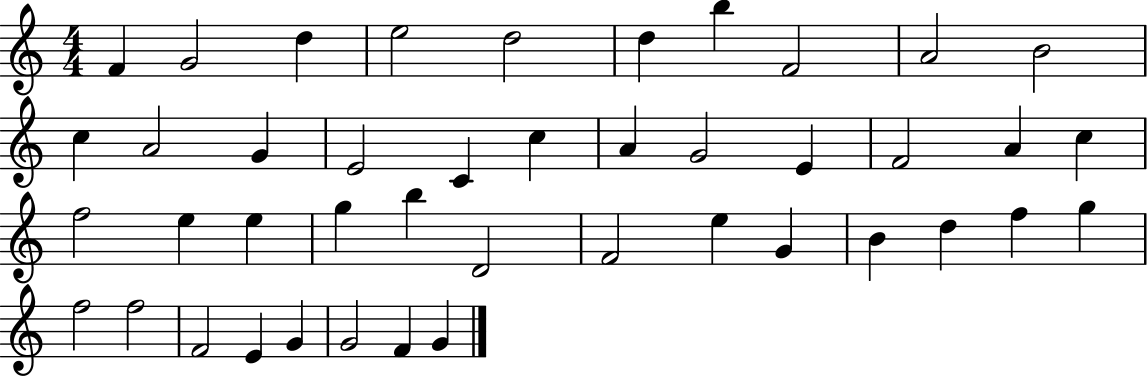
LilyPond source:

{
  \clef treble
  \numericTimeSignature
  \time 4/4
  \key c \major
  f'4 g'2 d''4 | e''2 d''2 | d''4 b''4 f'2 | a'2 b'2 | \break c''4 a'2 g'4 | e'2 c'4 c''4 | a'4 g'2 e'4 | f'2 a'4 c''4 | \break f''2 e''4 e''4 | g''4 b''4 d'2 | f'2 e''4 g'4 | b'4 d''4 f''4 g''4 | \break f''2 f''2 | f'2 e'4 g'4 | g'2 f'4 g'4 | \bar "|."
}